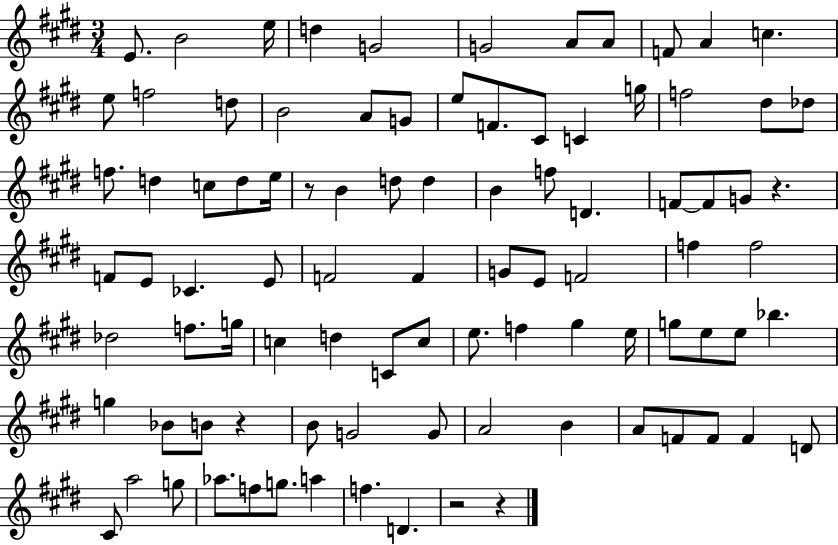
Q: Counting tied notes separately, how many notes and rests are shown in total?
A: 92